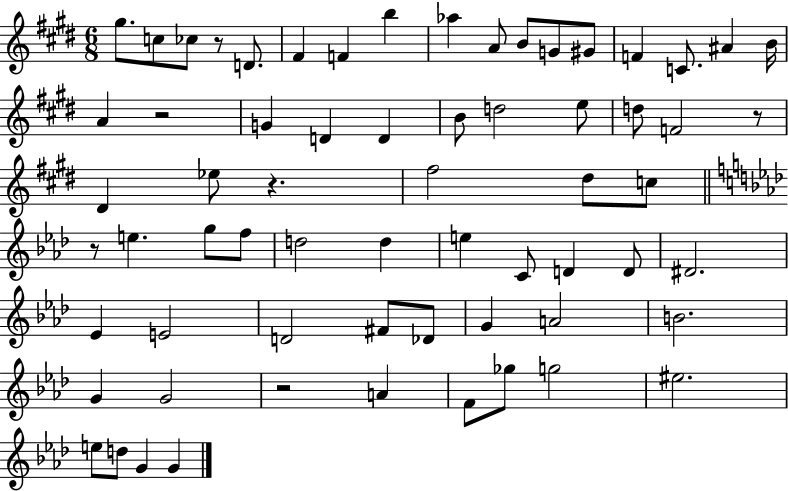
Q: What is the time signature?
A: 6/8